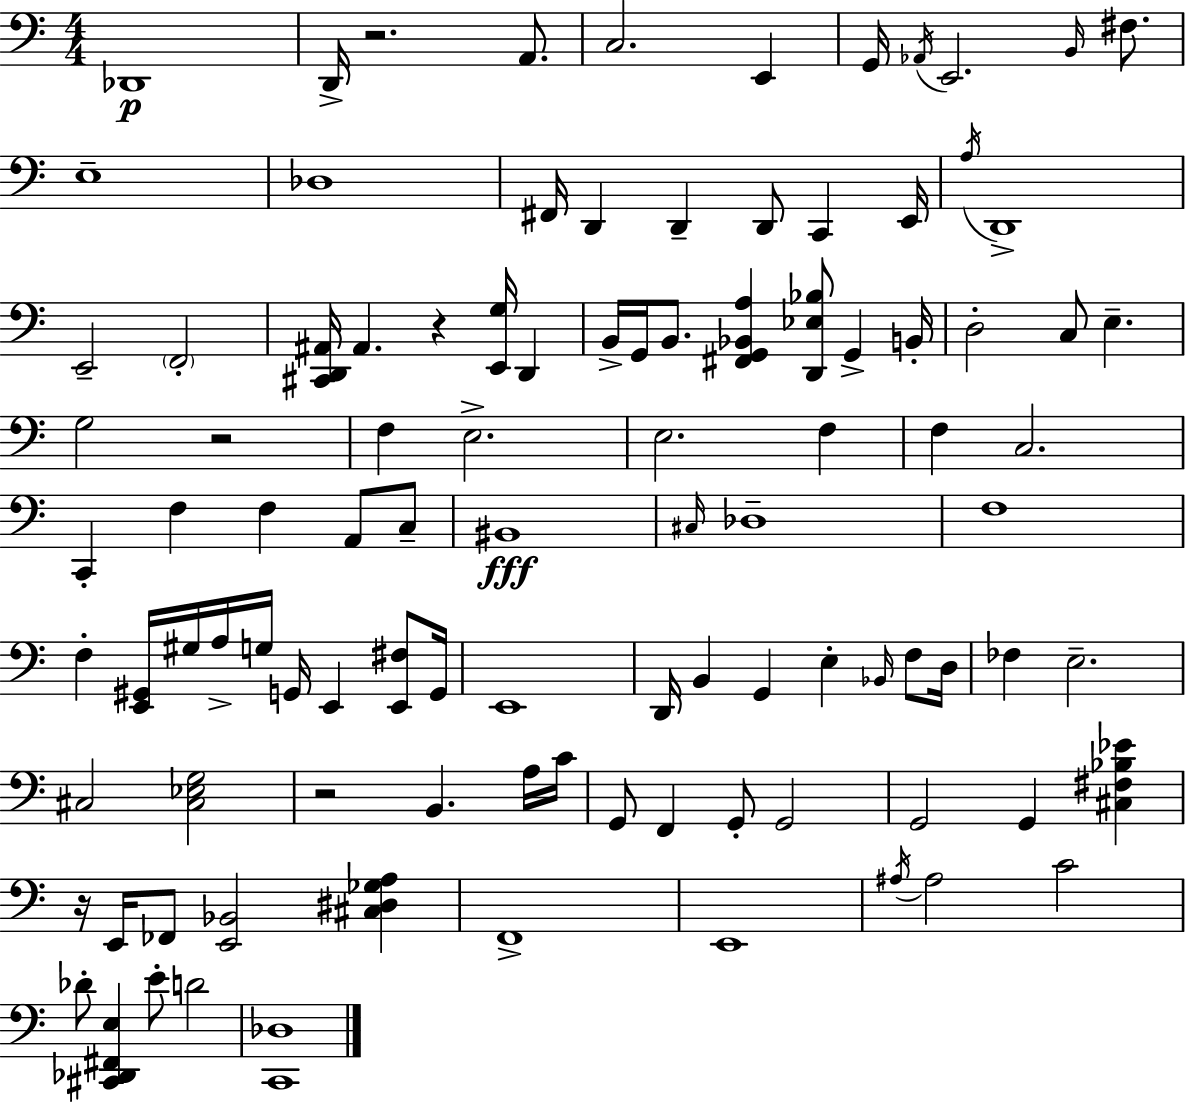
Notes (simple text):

Db2/w D2/s R/h. A2/e. C3/h. E2/q G2/s {Ab2/s} E2/h. {B2/s} F#3/e. E3/w Db3/w F#2/s D2/q D2/q D2/e C2/q E2/s {A3/s} D2/w E2/h F2/h [C#2,D2,A#2]/s A#2/q. R/q [E2,G3]/s D2/q B2/s G2/s B2/e. [F#2,G2,Bb2,A3]/q [D2,Eb3,Bb3]/e G2/q B2/s D3/h C3/e E3/q. G3/h R/h F3/q E3/h. E3/h. F3/q F3/q C3/h. C2/q F3/q F3/q A2/e C3/e B#2/w {C#3/s} Db3/w F3/w F3/q [E2,G#2]/s G#3/s A3/s G3/s G2/s E2/q [E2,F#3]/e G2/s E2/w D2/s B2/q G2/q E3/q {Bb2/s} F3/e D3/s Fb3/q E3/h. C#3/h [C#3,Eb3,G3]/h R/h B2/q. A3/s C4/s G2/e F2/q G2/e G2/h G2/h G2/q [C#3,F#3,Bb3,Eb4]/q R/s E2/s Fb2/e [E2,Bb2]/h [C#3,D#3,Gb3,A3]/q F2/w E2/w {A#3/s} A#3/h C4/h Db4/e [C#2,Db2,F#2,E3]/q E4/e D4/h [C2,Db3]/w